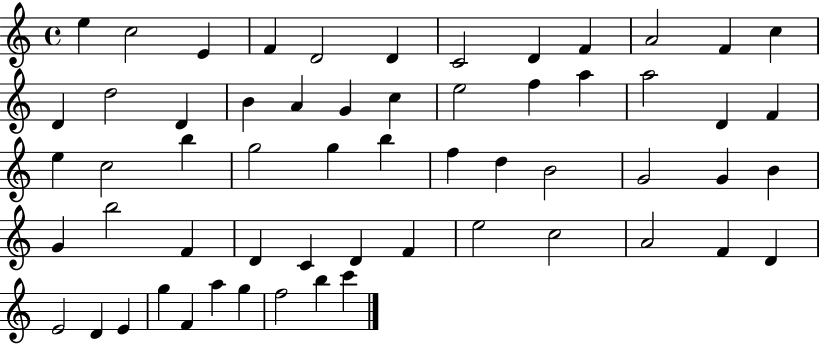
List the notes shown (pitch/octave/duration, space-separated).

E5/q C5/h E4/q F4/q D4/h D4/q C4/h D4/q F4/q A4/h F4/q C5/q D4/q D5/h D4/q B4/q A4/q G4/q C5/q E5/h F5/q A5/q A5/h D4/q F4/q E5/q C5/h B5/q G5/h G5/q B5/q F5/q D5/q B4/h G4/h G4/q B4/q G4/q B5/h F4/q D4/q C4/q D4/q F4/q E5/h C5/h A4/h F4/q D4/q E4/h D4/q E4/q G5/q F4/q A5/q G5/q F5/h B5/q C6/q